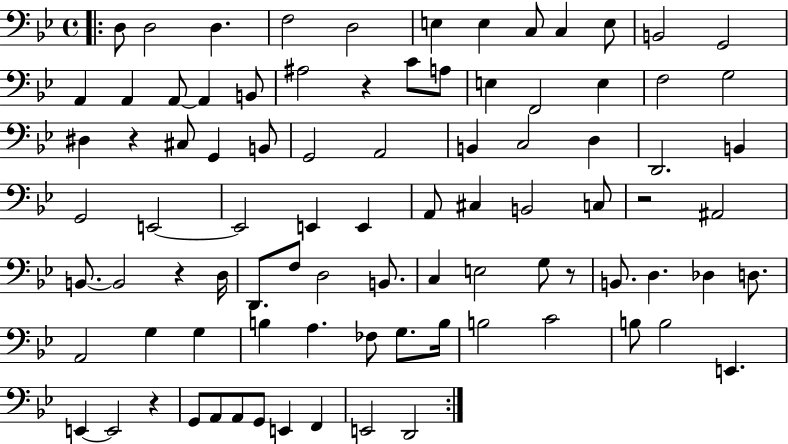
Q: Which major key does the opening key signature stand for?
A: Bb major